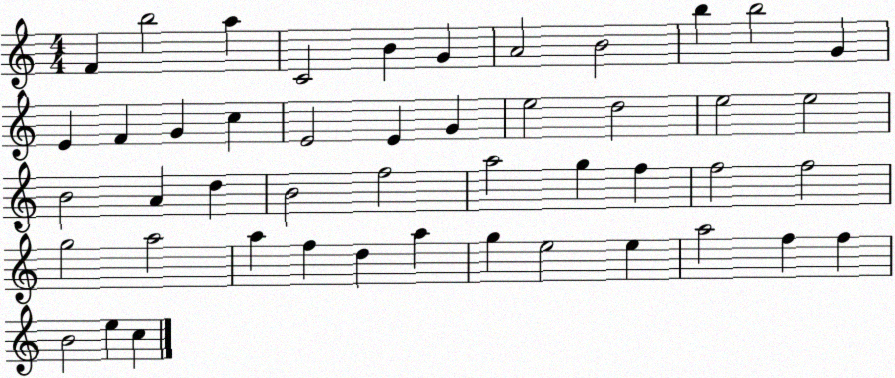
X:1
T:
M:4/4
L:1/8
K:C
F2 b4 a2 | C4 B2 G2 | A4 B4 | b2 b4 G2 |
E2 F2 G2 c2 | E4 E2 G2 | e4 d4 | e4 e4 |
B4 A2 d2 | B4 f4 | a4 g2 f2 | f4 f4 |
g4 a4 | a2 f2 d2 a2 | g2 e4 e2 | a4 f2 f2 |
B4 e2 c2 |]